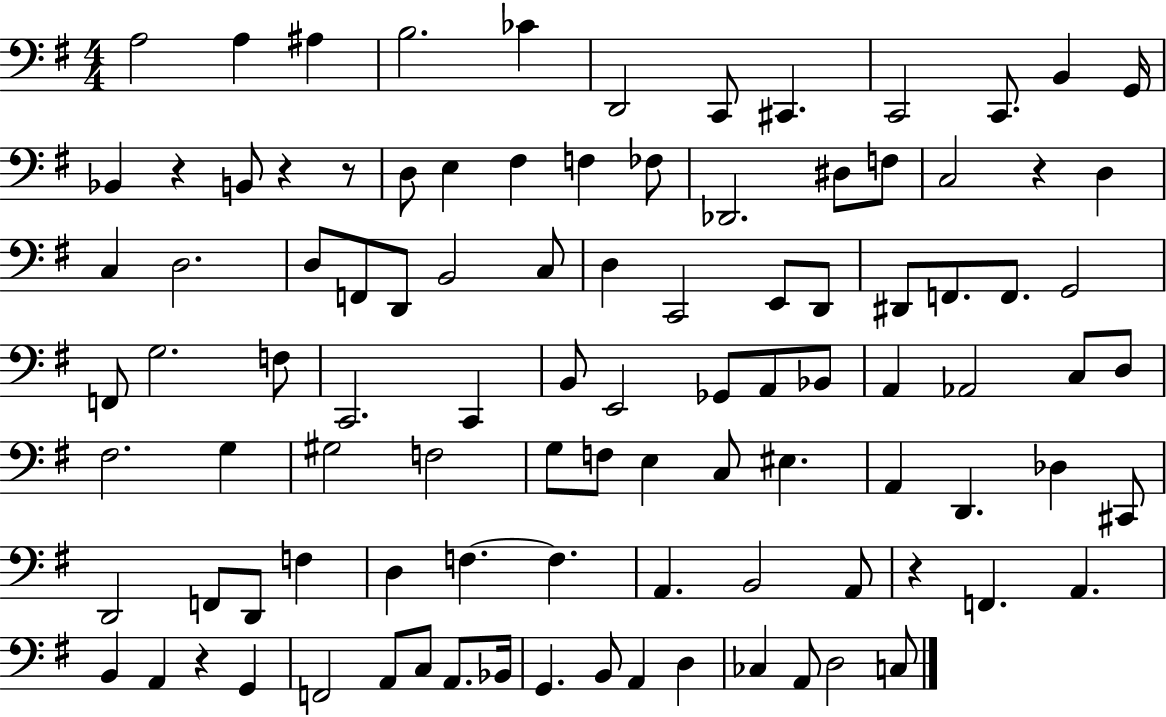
A3/h A3/q A#3/q B3/h. Cb4/q D2/h C2/e C#2/q. C2/h C2/e. B2/q G2/s Bb2/q R/q B2/e R/q R/e D3/e E3/q F#3/q F3/q Fb3/e Db2/h. D#3/e F3/e C3/h R/q D3/q C3/q D3/h. D3/e F2/e D2/e B2/h C3/e D3/q C2/h E2/e D2/e D#2/e F2/e. F2/e. G2/h F2/e G3/h. F3/e C2/h. C2/q B2/e E2/h Gb2/e A2/e Bb2/e A2/q Ab2/h C3/e D3/e F#3/h. G3/q G#3/h F3/h G3/e F3/e E3/q C3/e E#3/q. A2/q D2/q. Db3/q C#2/e D2/h F2/e D2/e F3/q D3/q F3/q. F3/q. A2/q. B2/h A2/e R/q F2/q. A2/q. B2/q A2/q R/q G2/q F2/h A2/e C3/e A2/e. Bb2/s G2/q. B2/e A2/q D3/q Cb3/q A2/e D3/h C3/e